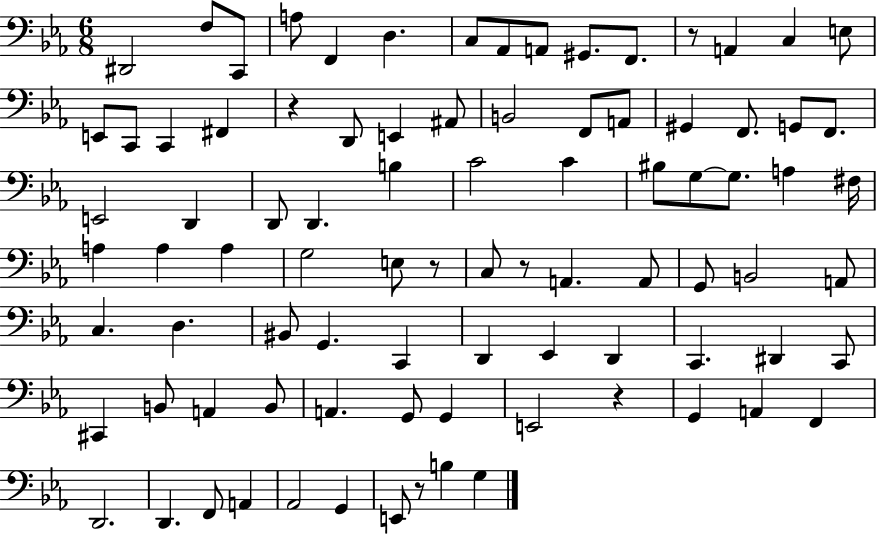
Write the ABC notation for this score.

X:1
T:
M:6/8
L:1/8
K:Eb clef=bass
^D,,4 F, C,, | =A, F,,2 D,3 | C, A,, =A,, ^G,,3/2 F,,3/2 | z =A,,2 C,2 =E, |
=E,, C,, C,,2 ^F,,2 | z2 D,, =E,,2 ^A,, | =B,,4 F,, =A,, | ^G,,2 F,,3/2 =G,, F,,3/2 |
=E,,4 D,,2 | D,, D,,3 =B,2 | C4 C2 | ^B, G,- G,3/2 =A,2 ^F,/2 |
=A,2 =A,2 =A,2 | G,4 =E, z | C, z =A,,3 =A,, | G,, =B,,4 =A,, |
C,3 D,3 | ^B,, G,,3 C,,2 | D,,2 E,,2 D,,2 | C,,3 ^D,,2 C,, |
^C,,2 =B,, =A,,2 =B,, | =A,,3 G,, G,,2 | =E,,4 z2 | G,,2 =A,,2 F,,2 |
D,,6 | D,,3 F,, =A,,2 | A,,4 G,,2 | =E,, z =B,2 G,2 |]